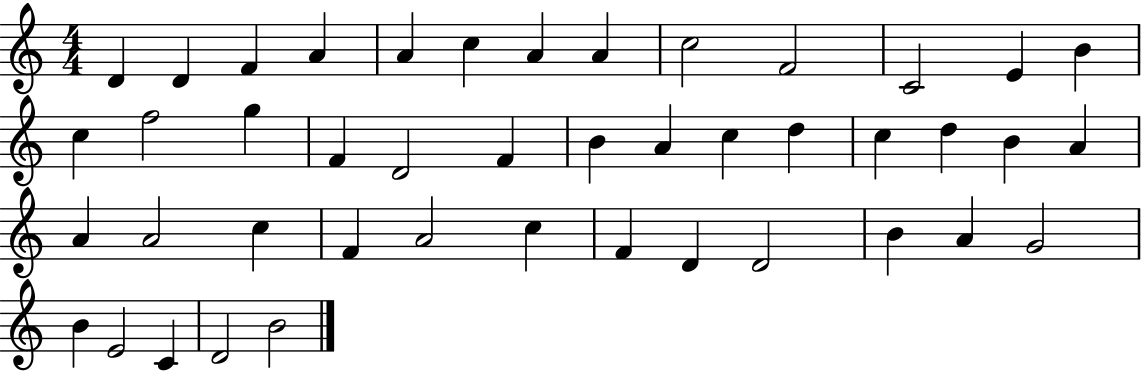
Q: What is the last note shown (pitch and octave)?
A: B4